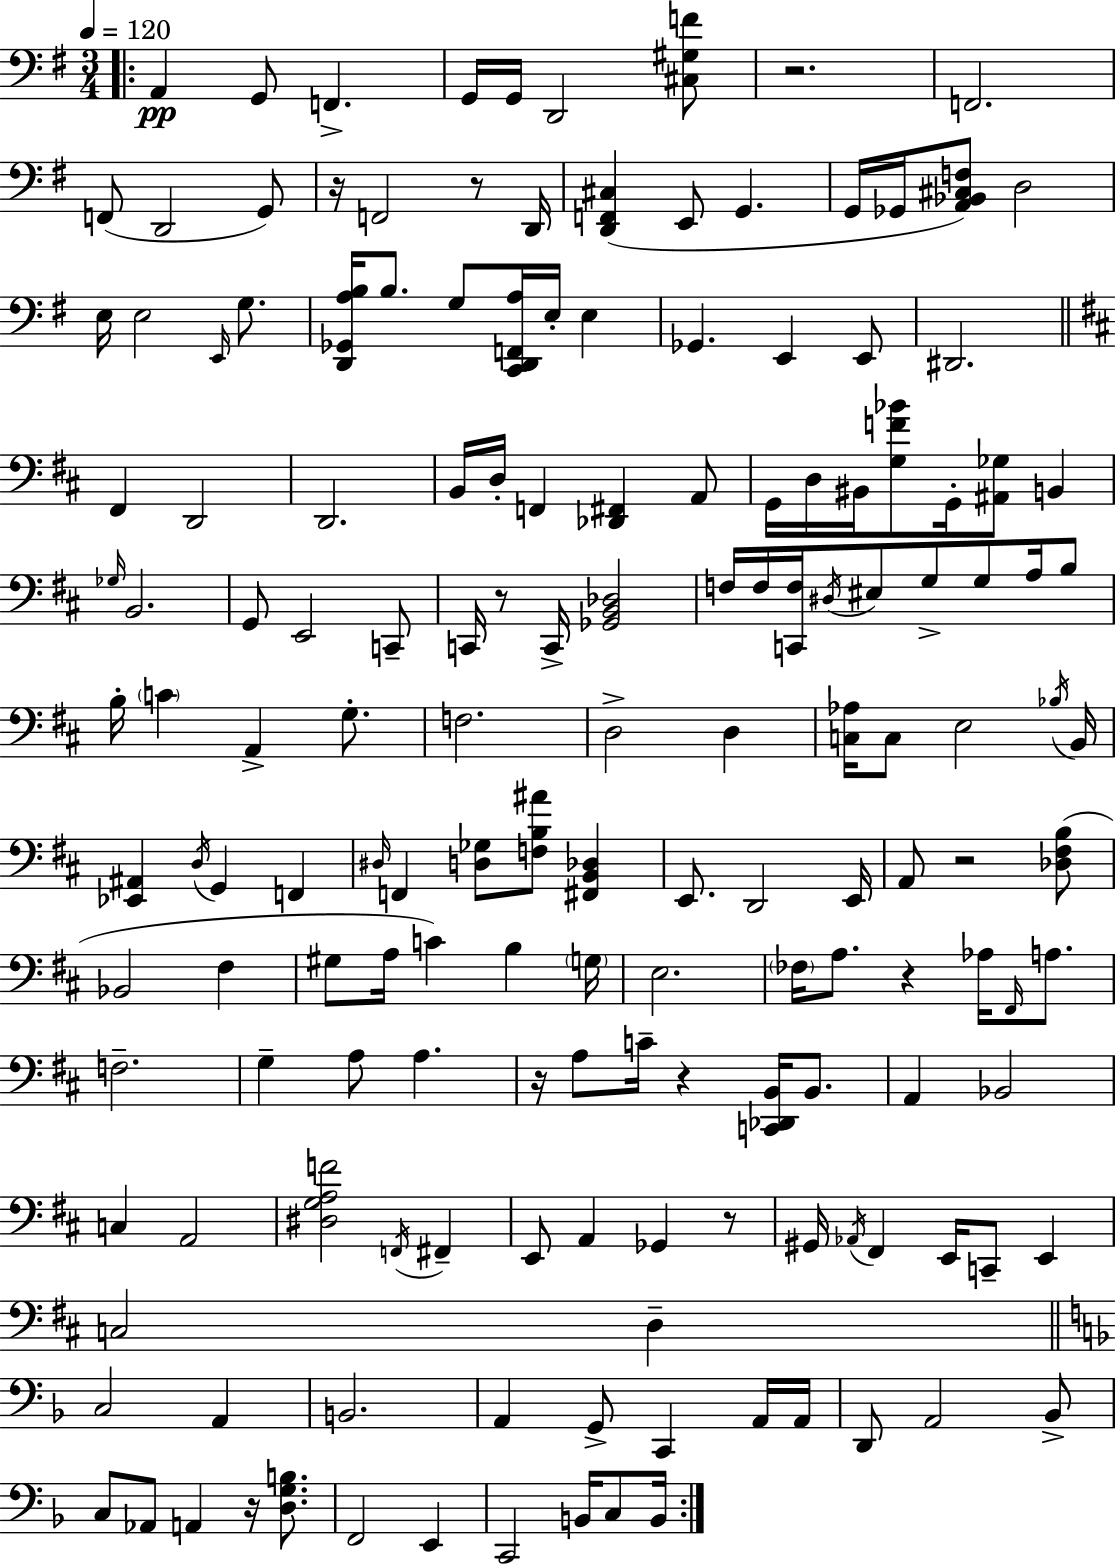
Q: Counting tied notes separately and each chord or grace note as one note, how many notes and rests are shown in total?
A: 162